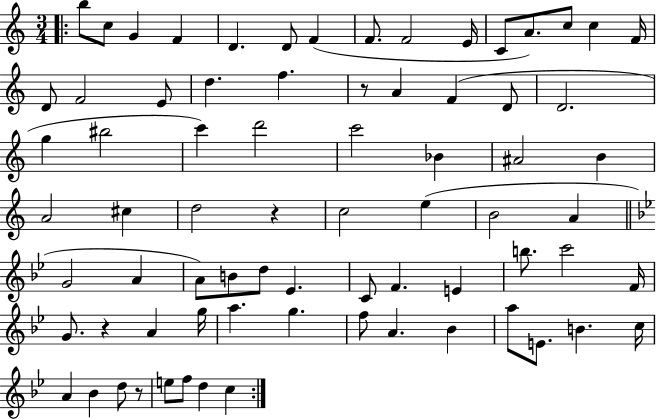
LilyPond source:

{
  \clef treble
  \numericTimeSignature
  \time 3/4
  \key c \major
  \repeat volta 2 { \bar ".|:" b''8 c''8 g'4 f'4 | d'4. d'8 f'4( | f'8. f'2 e'16 | c'8 a'8.) c''8 c''4 f'16 | \break d'8 f'2 e'8 | d''4. f''4. | r8 a'4 f'4( d'8 | d'2. | \break g''4 bis''2 | c'''4) d'''2 | c'''2 bes'4 | ais'2 b'4 | \break a'2 cis''4 | d''2 r4 | c''2 e''4( | b'2 a'4 | \break \bar "||" \break \key bes \major g'2 a'4 | a'8) b'8 d''8 ees'4. | c'8 f'4. e'4 | b''8. c'''2 f'16 | \break g'8. r4 a'4 g''16 | a''4. g''4. | f''8 a'4. bes'4 | a''8 e'8. b'4. c''16 | \break a'4 bes'4 d''8 r8 | e''8 f''8 d''4 c''4 | }
}